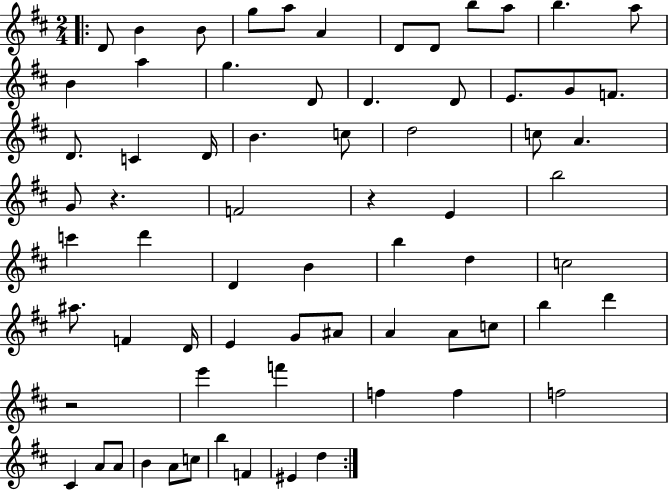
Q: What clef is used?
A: treble